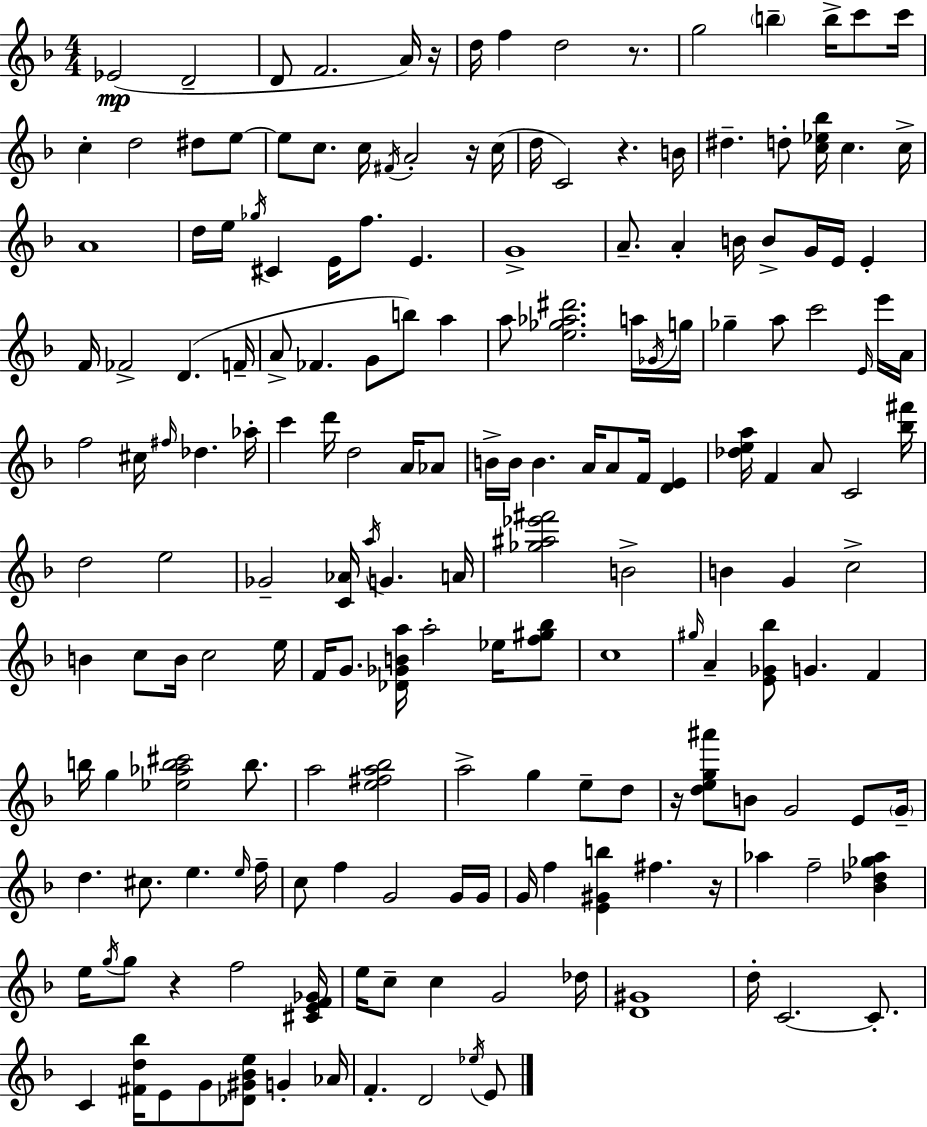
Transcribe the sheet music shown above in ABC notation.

X:1
T:
M:4/4
L:1/8
K:F
(!mp!_E4 !tenuto!D4 | D F6 A/2) z/2 | d/2 f2 d4 z3/2 | g4 !tenuto!=b2 !accent!=b/2 c' c'/2 |
.c2 d4 ^d e- | e c3/2 c/2 {/^F/2} .A4 z/2 (c/2 | d/2 C4) z3 =B/2 | !tenuto!^d3 .=d [c_eb]/2 c3 !accent!c/2 |
A8 | d/2 e/2 {/_g/2} ^C2 E/2 f3/2 E3 | !accent!G8 | !tenuto!A3/2 .A2 =B/2 !accent!=B G/2 E/2 .E2 |
F/2 !accent!_F4 (D3 !tenuto!=F/2 | !accent!A _F3 G =b) a2 | a [e_g_a^d']6 =a/2 {/_G/2} =g/2 | !tenuto!_g2 a c'4 {E/2} e'/2 A/2 |
f4 ^c/2 {^f/2} _d3 ._a/2 | c'2 d'/2 d4 A/2 _A | !accent!=B/2 =B/2 =B3 A/2 A F/2 [DE]2 | [_dea]/2 F2 A C4 [b^f']/2 |
d4 e4 | !tenuto!_G4 [C_A]/2 {/=a/2} =G3 =A/2 | [_g^a_e'^f']4 !accent!=B4 | =B2 G2 !accent!c4 |
=B2 c =B/2 c4 e/2 | F/2 G3/2 [_D_G=Ba]/2 .a4 _e/2 [f^g_b] | c8 | {^g/2} !tenuto!A2 [E_Gb] =G3 F2 |
=b/2 g2 [_e_a=b^c']4 =b3/2 | a4 [e^fab]4 | !accent!a4 g2 !tenuto!e d | z/2 [deg^a'] =B G4 E !tenuto!G/2 |
d3 ^c3/2 e3 {e/2} !tenuto!f/2 | c f2 G4 G/2 G/2 | G/2 f2 [E^G=b]2 ^f3 z/2 | _a2 !tenuto!f4 [B_d_g_a]2 |
e/2 {/g/2} g z2 f4 [^CEF_G]/2 | e/2 !tenuto!c c2 G4 _d/2 | [D^G]8 | .d/2 C6- .C3/2 |
C2 [^Fdb]/2 E G [_D^GBe] .=G2 _A/2 | .F3 D4 {/_e/2} =E |]